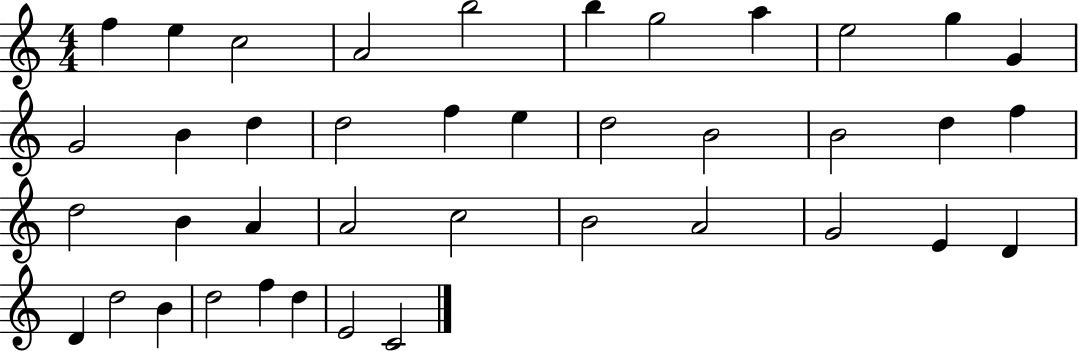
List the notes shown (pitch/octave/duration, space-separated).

F5/q E5/q C5/h A4/h B5/h B5/q G5/h A5/q E5/h G5/q G4/q G4/h B4/q D5/q D5/h F5/q E5/q D5/h B4/h B4/h D5/q F5/q D5/h B4/q A4/q A4/h C5/h B4/h A4/h G4/h E4/q D4/q D4/q D5/h B4/q D5/h F5/q D5/q E4/h C4/h